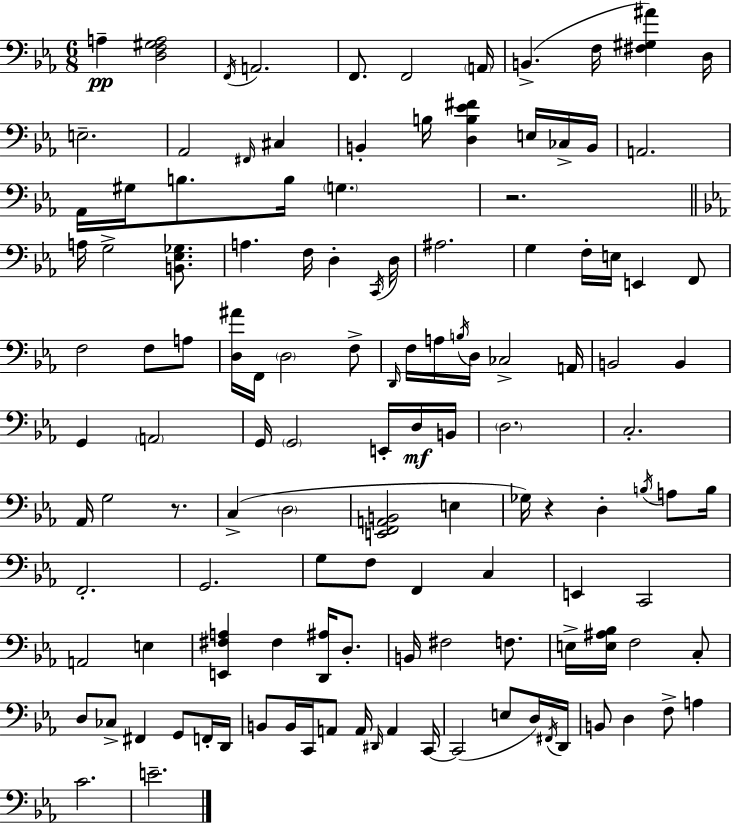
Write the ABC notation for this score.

X:1
T:
M:6/8
L:1/8
K:Eb clef=bass
!pp!!tenuto!=A,2 [D,F,^G,=A,]4 | {/F,,/2} =A,,6 | F,,3/2 F,,4 =A,,/2 | (!accent!=B,,3 F,/2 [^F,^G,^A]2) D,/2 |
!tenuto!=E,6 | A,,4 {^F,,/2} ^C,2 | .=B,,2 =B,/2 [D,=B,E^F]2 =E,/2 !accent!_C,/2 =B,,/2 | =A,,6 |
A,,/2 ^G,/2 =B,3/2 =B,/2 =G,3 | z6 ||
K:Eb clef=bass
=A,/2 !accent!G,4 [=B,,E,_G,]3/2 | =A,3 F,/2 .D,2 {/C,,/2} D,/2 | ^A,6 | G,2 .F,/2 =E,/2 =E,,2 F,, |
F,4 F, =A, | [D,^A]/2 F,,/2 D,4 !accent!F, | {D,,/2} F,/2 =A,/2 {/=B,/2} D,/2 !accent!_C,4 =A,,/2 | =B,,4 =B,,2 |
G,,2 =A,,4 | G,,/2 G,,4 .=E,,/2 !mf!D,/2 =B,,/2 | D,6 | .C,6 |
A,,/2 G,4 z3/2 | (!accent!C,2 D,4 | [=E,,F,,=A,,=B,,]4 =E,2 | _G,/2) z2 .D,2 {/=B,/2} =A, =B,/2 |
.F,,6 | G,,6 | G, F, F,,2 C,2 | =E,,2 C,,4 |
=A,,4 =E,2 | [=E,,^F,=A,]2 ^F,2 [D,,^A,]/2 .D,3/2 | =B,,/2 ^F,4 =F,3/2 | !accent!=E,/2 [=E,^A,B,]/2 F,4 .C, |
D, !accent!_C, ^F,,2 G,, .=F,,/2 D,,/2 | =B,, =B,,/2 C,,/2 =A,, =A,,/2 {^D,,/2} =A,,2 C,,/2- | (C,,4 =E, D,/2) {/^F,,/2} D,,/2 | =B,, D,2 !accent!F, =A,2 |
C6 | !tenuto!=E6 |]